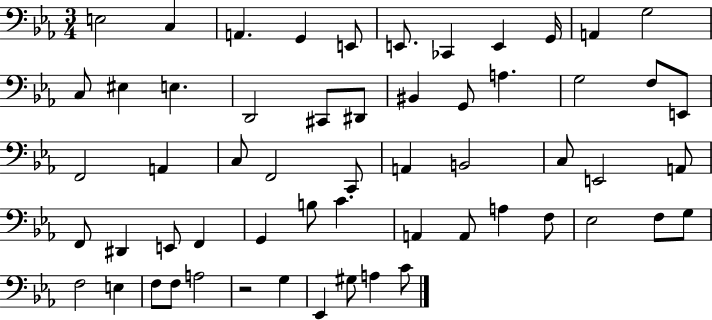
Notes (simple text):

E3/h C3/q A2/q. G2/q E2/e E2/e. Cb2/q E2/q G2/s A2/q G3/h C3/e E#3/q E3/q. D2/h C#2/e D#2/e B#2/q G2/e A3/q. G3/h F3/e E2/e F2/h A2/q C3/e F2/h C2/e A2/q B2/h C3/e E2/h A2/e F2/e D#2/q E2/e F2/q G2/q B3/e C4/q. A2/q A2/e A3/q F3/e Eb3/h F3/e G3/e F3/h E3/q F3/e F3/e A3/h R/h G3/q Eb2/q G#3/e A3/q C4/e